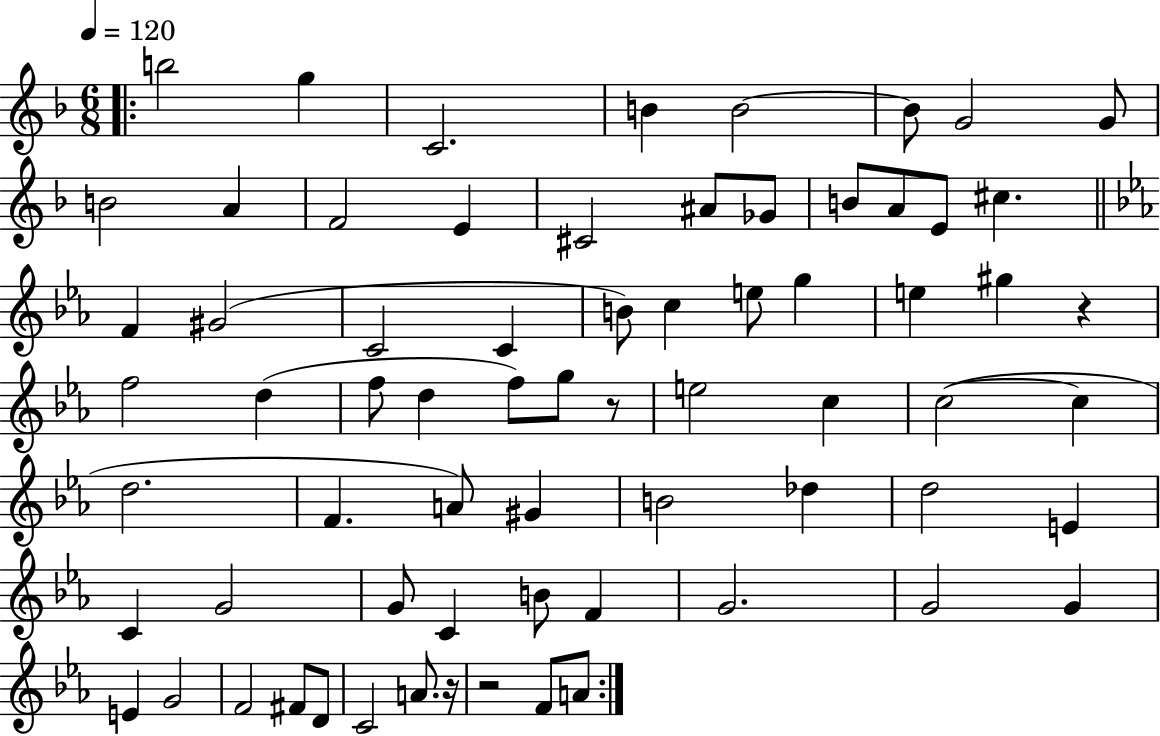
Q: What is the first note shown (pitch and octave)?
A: B5